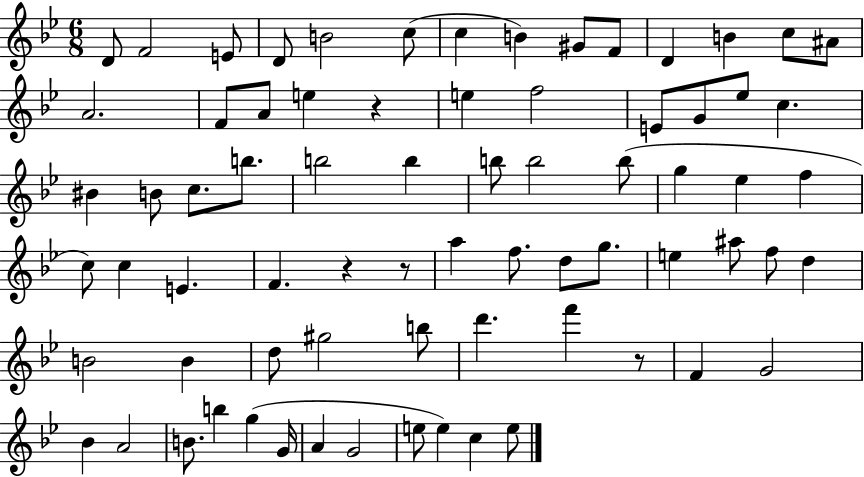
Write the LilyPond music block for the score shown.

{
  \clef treble
  \numericTimeSignature
  \time 6/8
  \key bes \major
  d'8 f'2 e'8 | d'8 b'2 c''8( | c''4 b'4) gis'8 f'8 | d'4 b'4 c''8 ais'8 | \break a'2. | f'8 a'8 e''4 r4 | e''4 f''2 | e'8 g'8 ees''8 c''4. | \break bis'4 b'8 c''8. b''8. | b''2 b''4 | b''8 b''2 b''8( | g''4 ees''4 f''4 | \break c''8) c''4 e'4. | f'4. r4 r8 | a''4 f''8. d''8 g''8. | e''4 ais''8 f''8 d''4 | \break b'2 b'4 | d''8 gis''2 b''8 | d'''4. f'''4 r8 | f'4 g'2 | \break bes'4 a'2 | b'8. b''4 g''4( g'16 | a'4 g'2 | e''8 e''4) c''4 e''8 | \break \bar "|."
}